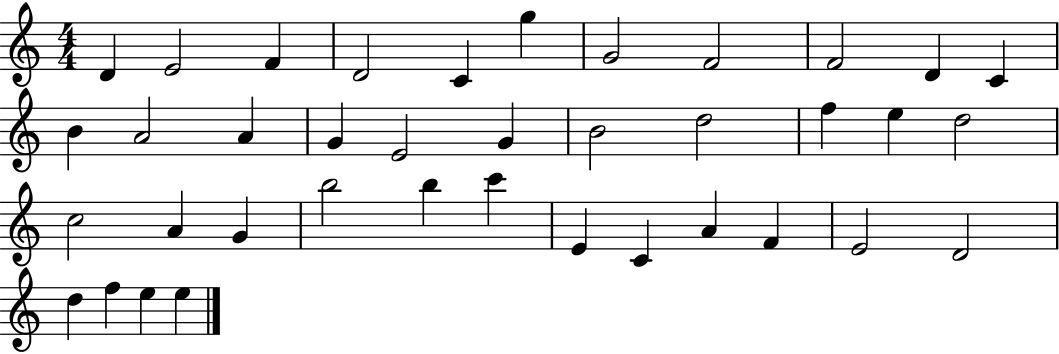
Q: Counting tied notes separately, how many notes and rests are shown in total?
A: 38